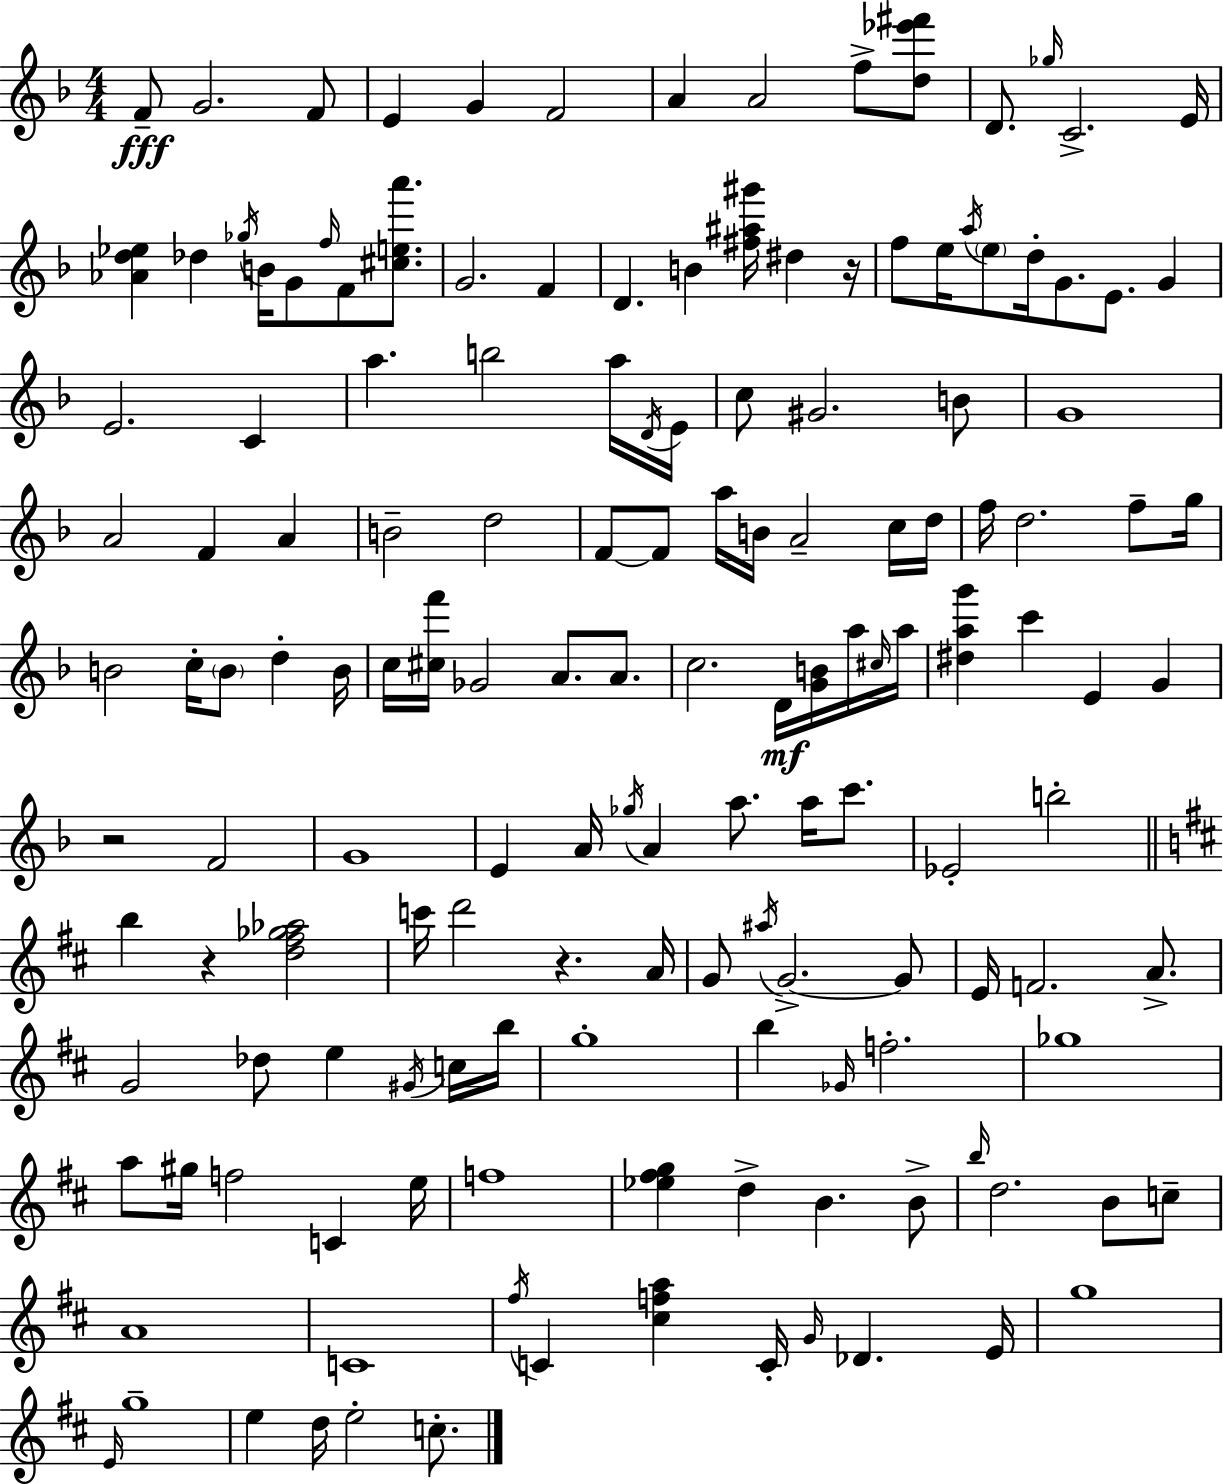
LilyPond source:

{
  \clef treble
  \numericTimeSignature
  \time 4/4
  \key d \minor
  f'8--\fff g'2. f'8 | e'4 g'4 f'2 | a'4 a'2 f''8-> <d'' ees''' fis'''>8 | d'8. \grace { ges''16 } c'2.-> e'16 | \break <aes' d'' ees''>4 des''4 \acciaccatura { ges''16 } b'16 g'8 \grace { f''16 } f'8 <cis'' e'' a'''>8. | g'2. f'4 | d'4. b'4 <fis'' ais'' gis'''>16 dis''4 r16 | f''8 e''16 \acciaccatura { a''16 } \parenthesize e''8 d''16-. g'8. e'8. g'4 | \break e'2. c'4 | a''4. b''2 a''16 \acciaccatura { d'16 } e'16 | c''8 gis'2. b'8 | g'1 | \break a'2 f'4 a'4 | b'2-- d''2 | f'8~ f'8 a''16 b'16 a'2-- c''16 d''16 | f''16 d''2. f''8-- g''16 | \break b'2 c''16-. \parenthesize b'8 d''4-. b'16 | c''16 <cis'' f'''>16 ges'2 a'8. a'8. | c''2. d'16\mf <g' b'>16 a''16 \grace { cis''16 } a''16 | <dis'' a'' g'''>4 c'''4 e'4 g'4 | \break r2 f'2 | g'1 | e'4 a'16 \acciaccatura { ges''16 } a'4 a''8. a''16 c'''8. | ees'2-. b''2-. | \break \bar "||" \break \key d \major b''4 r4 <d'' fis'' ges'' aes''>2 | c'''16 d'''2 r4. a'16 | g'8 \acciaccatura { ais''16 } g'2.->~ g'8 | e'16 f'2. a'8.-> | \break g'2 des''8 e''4 \acciaccatura { gis'16 } c''16 b''16 | g''1-. | b''4 \grace { ges'16 } f''2.-. | ges''1 | \break a''8 gis''16 f''2 c'4 e''16 | f''1 | <ees'' fis'' g''>4 d''4-> b'4. b'8-> | \grace { b''16 } d''2. b'8 c''8-- | \break a'1 | c'1 | \acciaccatura { fis''16 } c'4 <cis'' f'' a''>4 c'16-. \grace { g'16 } des'4. e'16 | g''1 | \break \grace { e'16 } g''1-- | e''4 d''16 e''2-. c''8.-. | \bar "|."
}